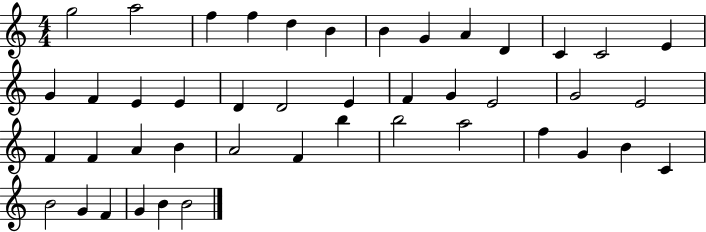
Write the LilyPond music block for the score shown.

{
  \clef treble
  \numericTimeSignature
  \time 4/4
  \key c \major
  g''2 a''2 | f''4 f''4 d''4 b'4 | b'4 g'4 a'4 d'4 | c'4 c'2 e'4 | \break g'4 f'4 e'4 e'4 | d'4 d'2 e'4 | f'4 g'4 e'2 | g'2 e'2 | \break f'4 f'4 a'4 b'4 | a'2 f'4 b''4 | b''2 a''2 | f''4 g'4 b'4 c'4 | \break b'2 g'4 f'4 | g'4 b'4 b'2 | \bar "|."
}